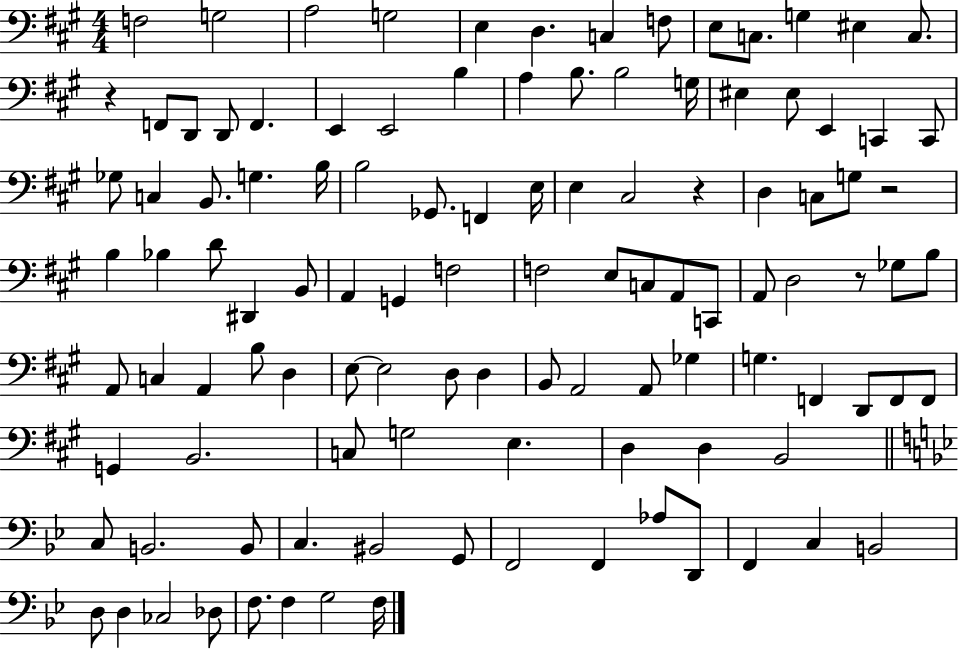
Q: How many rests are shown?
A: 4